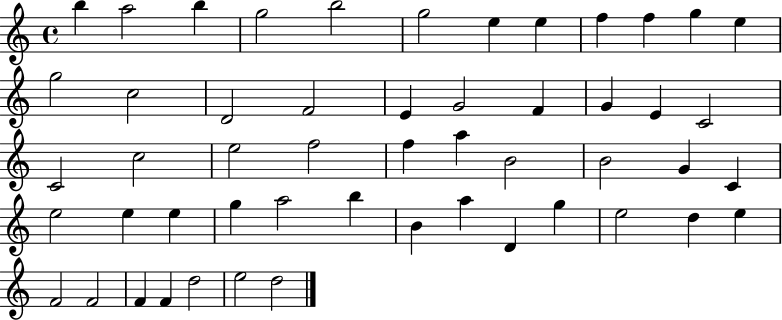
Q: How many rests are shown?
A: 0